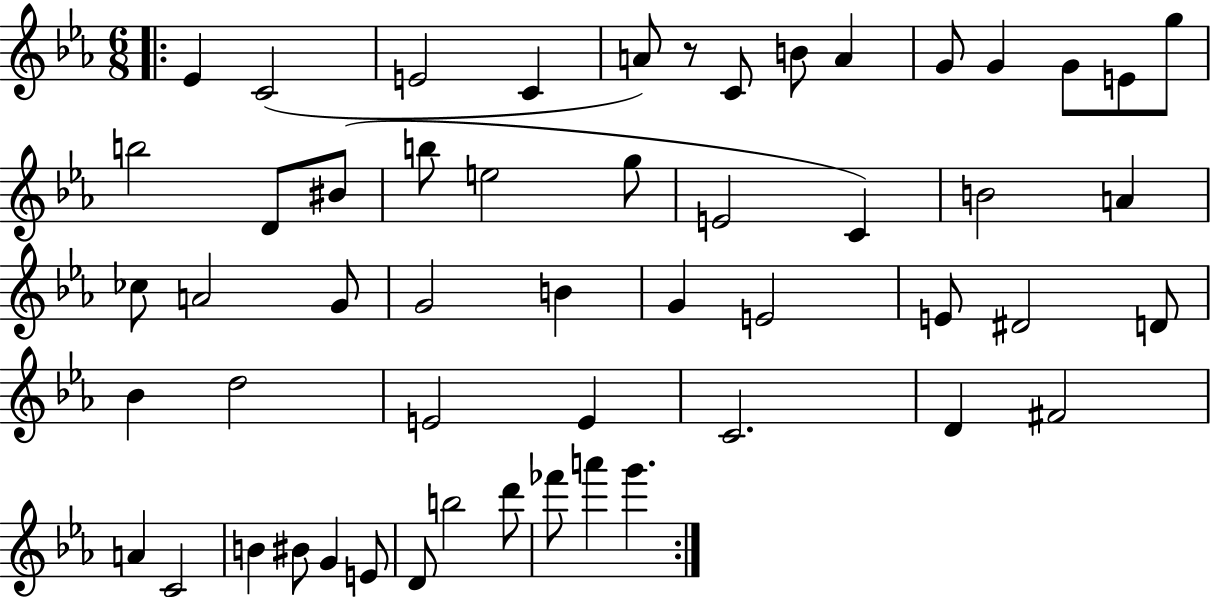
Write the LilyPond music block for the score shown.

{
  \clef treble
  \numericTimeSignature
  \time 6/8
  \key ees \major
  \repeat volta 2 { \bar ".|:" ees'4 c'2( | e'2 c'4 | a'8) r8 c'8 b'8 a'4 | g'8 g'4 g'8 e'8 g''8 | \break b''2 d'8 bis'8( | b''8 e''2 g''8 | e'2 c'4) | b'2 a'4 | \break ces''8 a'2 g'8 | g'2 b'4 | g'4 e'2 | e'8 dis'2 d'8 | \break bes'4 d''2 | e'2 e'4 | c'2. | d'4 fis'2 | \break a'4 c'2 | b'4 bis'8 g'4 e'8 | d'8 b''2 d'''8 | fes'''8 a'''4 g'''4. | \break }
}